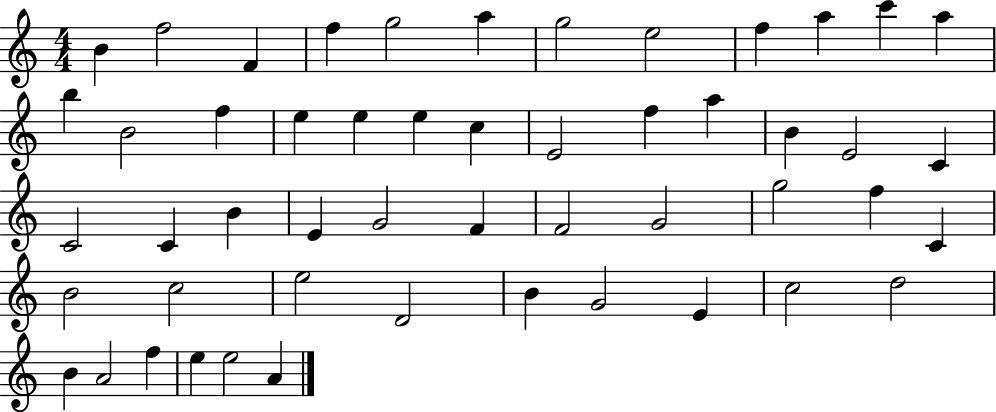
X:1
T:
M:4/4
L:1/8
K:C
B2 f4 F2 | f2 g4 a2 | g4 e4 | f2 a2 c'2 a2 |
b2 B4 f2 | e2 e2 e2 c2 | E4 f2 a2 | B2 E4 C2 |
C4 C2 B2 | E2 G4 F2 | F4 G4 | g4 f2 C2 |
B4 c4 | e4 D4 | B2 G4 E2 | c4 d4 |
B2 A4 f2 | e2 e4 A2 |]